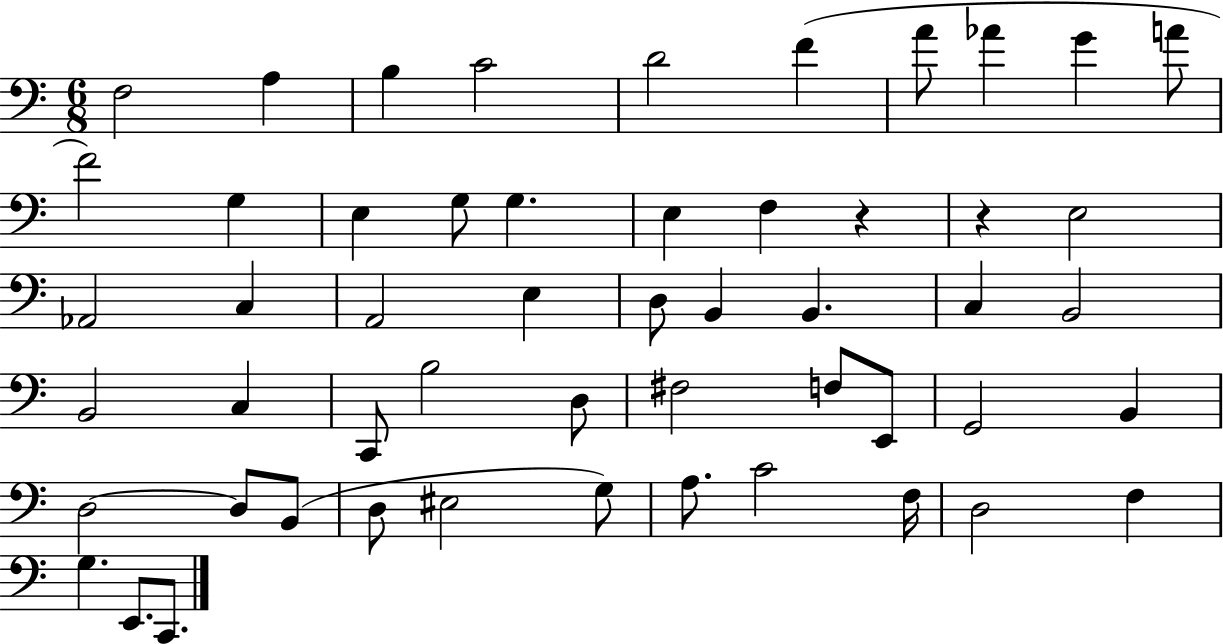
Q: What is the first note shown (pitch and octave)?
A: F3